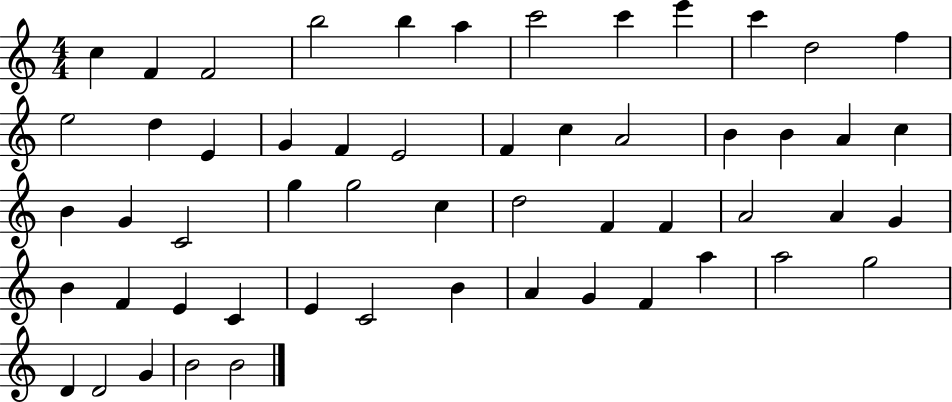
{
  \clef treble
  \numericTimeSignature
  \time 4/4
  \key c \major
  c''4 f'4 f'2 | b''2 b''4 a''4 | c'''2 c'''4 e'''4 | c'''4 d''2 f''4 | \break e''2 d''4 e'4 | g'4 f'4 e'2 | f'4 c''4 a'2 | b'4 b'4 a'4 c''4 | \break b'4 g'4 c'2 | g''4 g''2 c''4 | d''2 f'4 f'4 | a'2 a'4 g'4 | \break b'4 f'4 e'4 c'4 | e'4 c'2 b'4 | a'4 g'4 f'4 a''4 | a''2 g''2 | \break d'4 d'2 g'4 | b'2 b'2 | \bar "|."
}